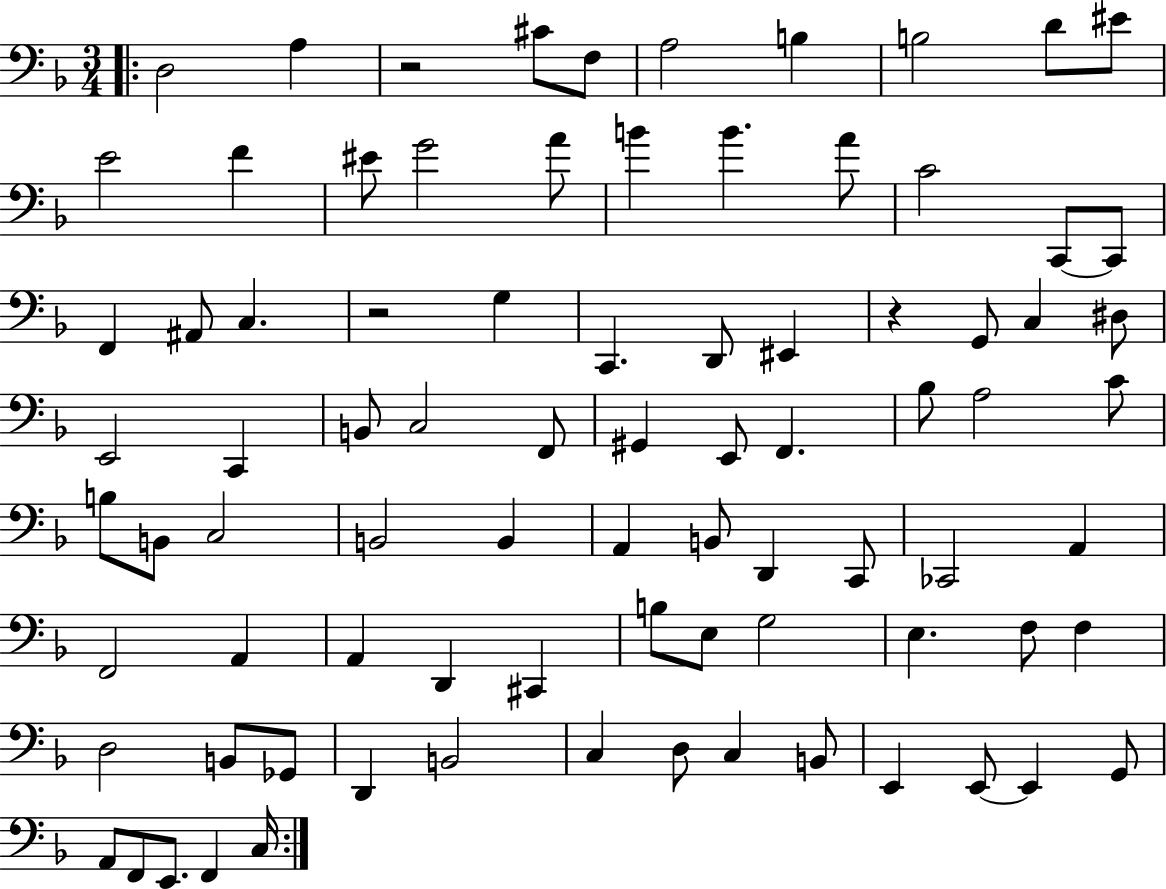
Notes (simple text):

D3/h A3/q R/h C#4/e F3/e A3/h B3/q B3/h D4/e E#4/e E4/h F4/q E#4/e G4/h A4/e B4/q B4/q. A4/e C4/h C2/e C2/e F2/q A#2/e C3/q. R/h G3/q C2/q. D2/e E#2/q R/q G2/e C3/q D#3/e E2/h C2/q B2/e C3/h F2/e G#2/q E2/e F2/q. Bb3/e A3/h C4/e B3/e B2/e C3/h B2/h B2/q A2/q B2/e D2/q C2/e Cb2/h A2/q F2/h A2/q A2/q D2/q C#2/q B3/e E3/e G3/h E3/q. F3/e F3/q D3/h B2/e Gb2/e D2/q B2/h C3/q D3/e C3/q B2/e E2/q E2/e E2/q G2/e A2/e F2/e E2/e. F2/q C3/s